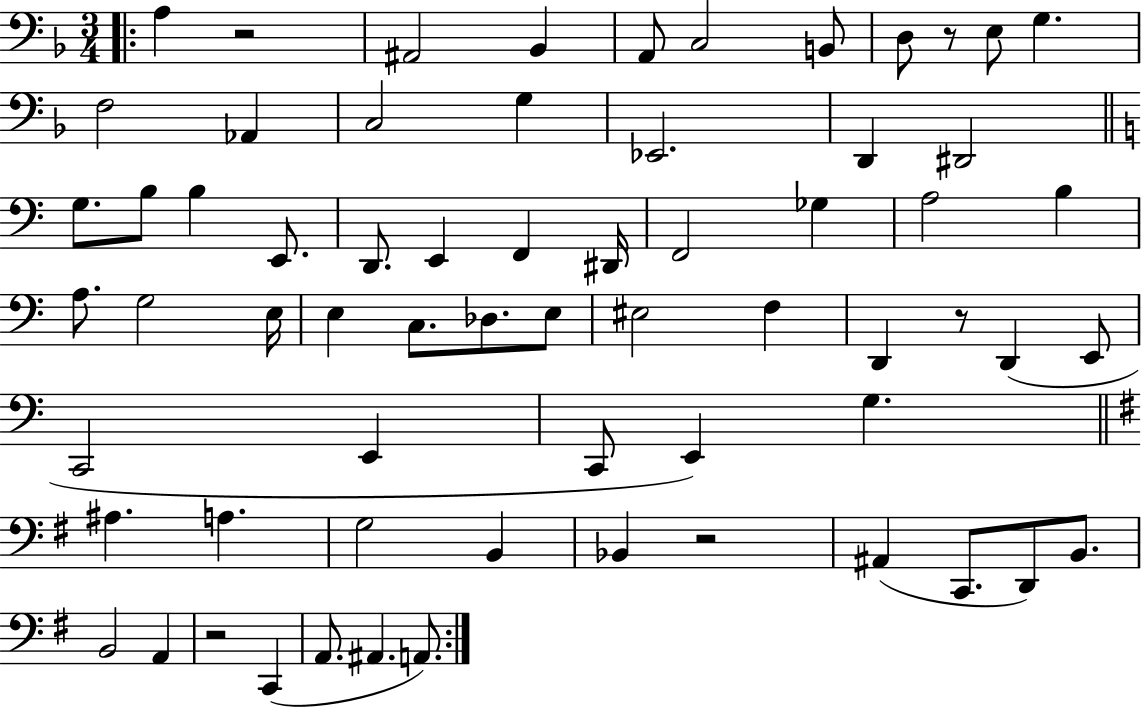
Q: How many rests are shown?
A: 5